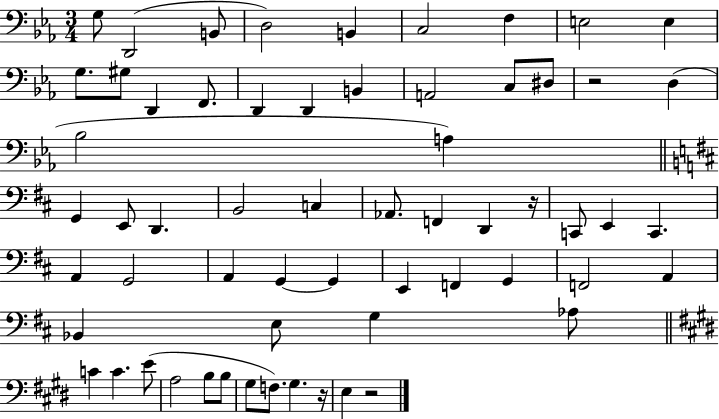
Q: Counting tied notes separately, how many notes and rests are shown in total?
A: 61